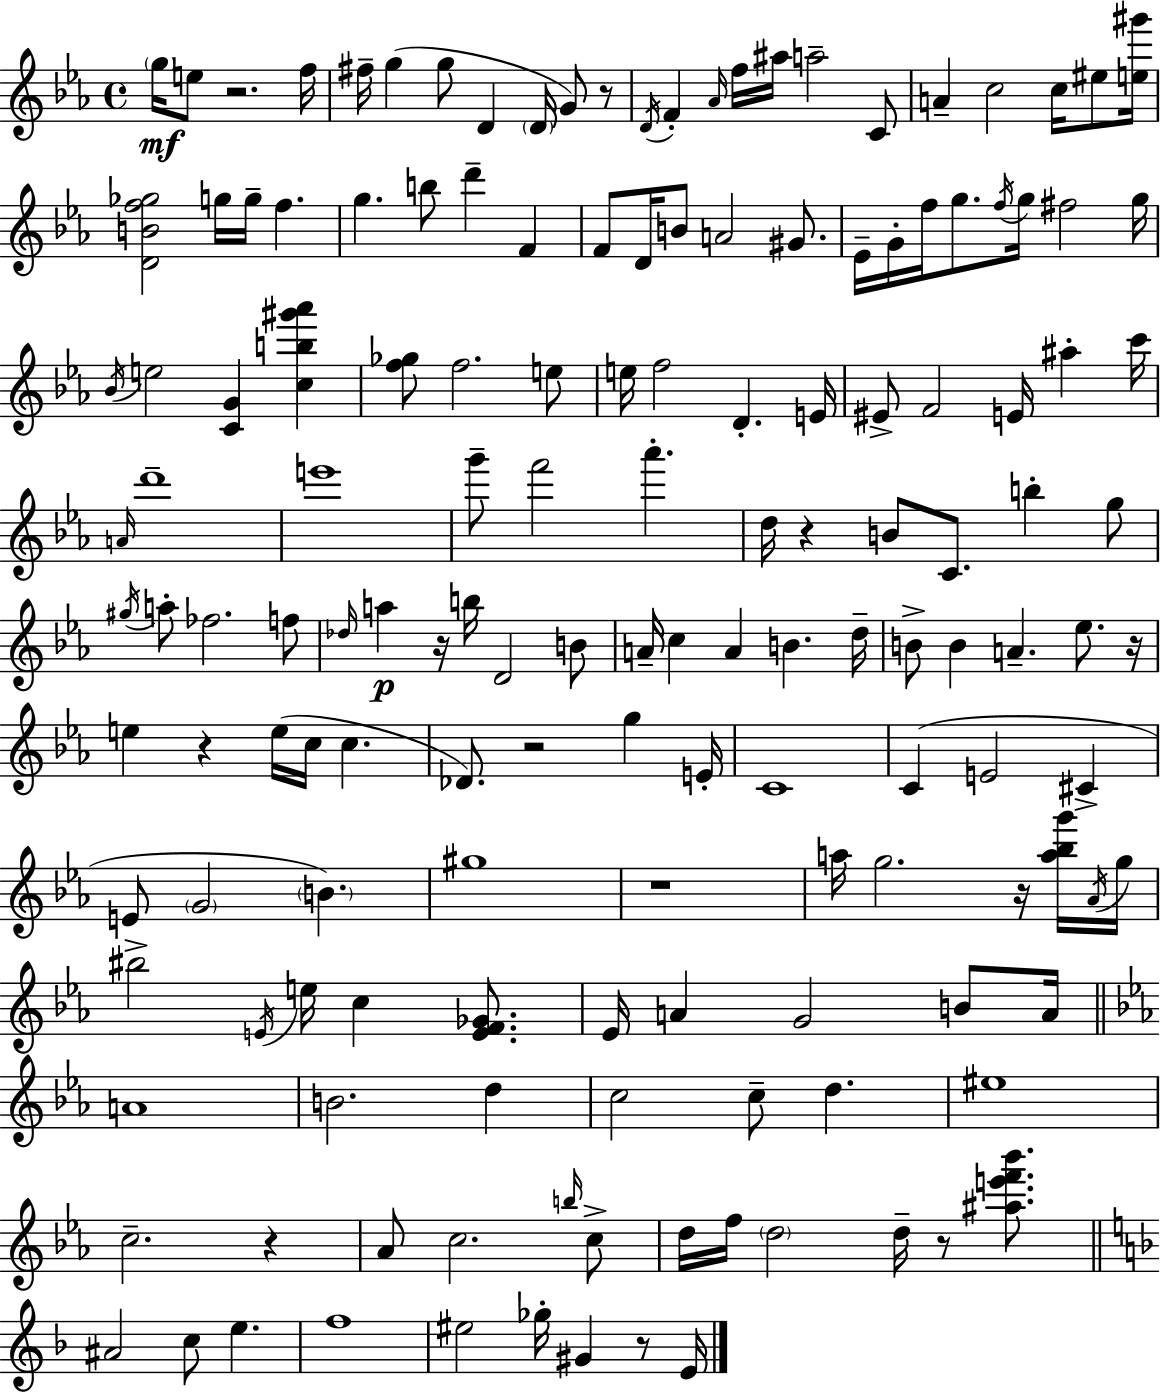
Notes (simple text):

G5/s E5/e R/h. F5/s F#5/s G5/q G5/e D4/q D4/s G4/e R/e {D4/s} F4/q {Ab4/s} F5/s A#5/s A5/h C4/e A4/q C5/h C5/s E#5/e [E5,G#6]/s [D4,B4,F5,Gb5]/h G5/s G5/s F5/q. G5/q. B5/e D6/q F4/q F4/e D4/s B4/e A4/h G#4/e. Eb4/s G4/s F5/s G5/e. {F5/s} G5/s F#5/h G5/s {Bb4/s} E5/h [C4,G4]/q [C5,B5,G#6,Ab6]/q [F5,Gb5]/e F5/h. E5/e E5/s F5/h D4/q. E4/s E#4/e F4/h E4/s A#5/q C6/s {A4/s} D6/w E6/w G6/e F6/h Ab6/q. D5/s R/q B4/e C4/e. B5/q G5/e {G#5/s} A5/e Fb5/h. F5/e {Db5/s} A5/q R/s B5/s D4/h B4/e A4/s C5/q A4/q B4/q. D5/s B4/e B4/q A4/q. Eb5/e. R/s E5/q R/q E5/s C5/s C5/q. Db4/e. R/h G5/q E4/s C4/w C4/q E4/h C#4/q E4/e G4/h B4/q. G#5/w R/w A5/s G5/h. R/s [A5,Bb5,G6]/s {Ab4/s} G5/s B#5/h {E4/s} E5/s C5/q [E4,F4,Gb4]/e. Eb4/s A4/q G4/h B4/e A4/s A4/w B4/h. D5/q C5/h C5/e D5/q. E#5/w C5/h. R/q Ab4/e C5/h. {B5/s} C5/e D5/s F5/s D5/h D5/s R/e [A#5,E6,F6,Bb6]/e. A#4/h C5/e E5/q. F5/w E#5/h Gb5/s G#4/q R/e E4/s